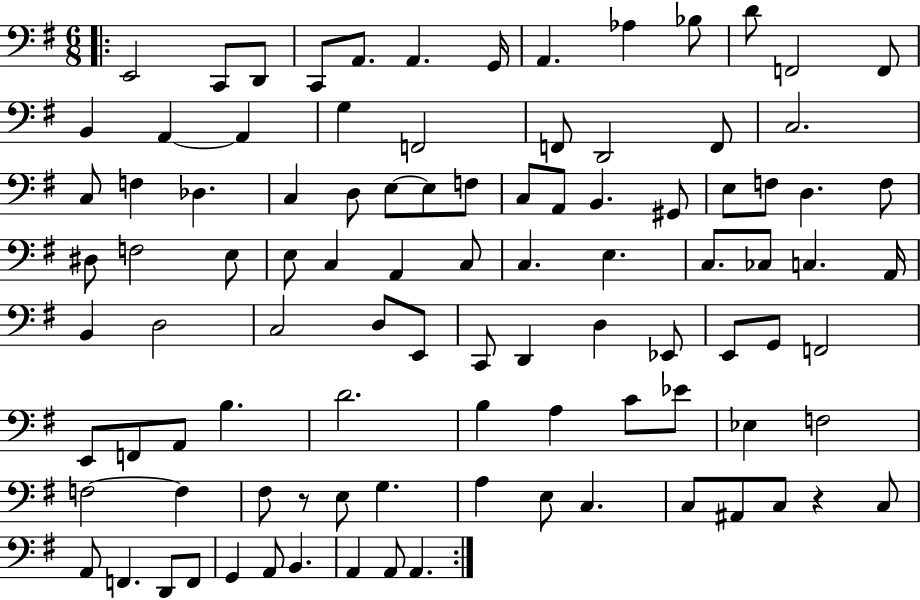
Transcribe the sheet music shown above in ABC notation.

X:1
T:
M:6/8
L:1/8
K:G clef=bass
|: E,,4 C,, D,, | C,, A,,3/2 A,,3 G,,/2 | A,,3 _A,2 _B, | D =F,,4 =F,, |
B,,2 A,,2- A,,2 | G,2 =F,,4 | =F,, D,,4 =F,, | C,6 |
C, =F,2 _D,3 | C,2 D, E,- E, =F, | C, A,, B,,3 ^G,, | E, =F, D,3 =F, |
^D, =F,4 E, | E, C,2 A,,2 C, | C,3 E,3 | C,3/2 _C, =C,3 A,,/2 |
B,,2 D,4 | C,4 D, E,, | C,, D,,2 D,2 _E,, | E,, G,, =F,,4 |
E,, =F,, A,, B,3 | D6 | B,2 A,2 C _E | _E,2 =F,4 |
=F,4- =F,2 | F, z E, G,3 | A,2 E, C,3 | C, ^A,, C, z2 C, |
A,, =F,,3 D,, =F,, | G,,2 A,, B,,3 | A,,2 A,, A,,3 :|